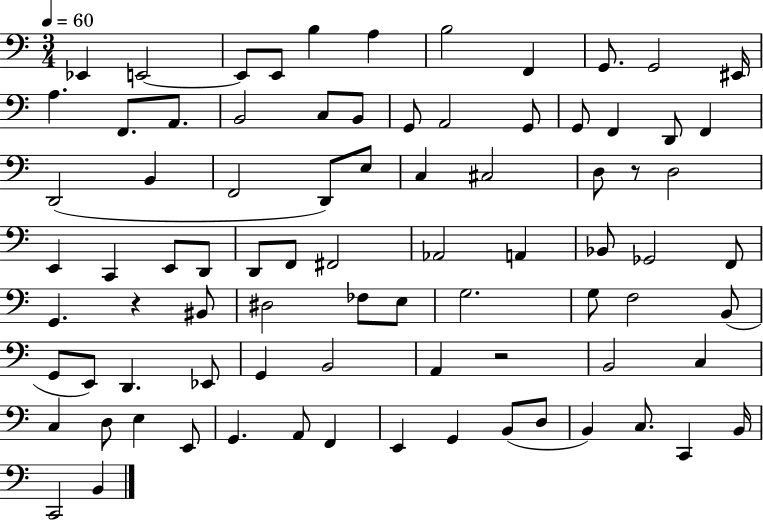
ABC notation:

X:1
T:
M:3/4
L:1/8
Q:1/4=60
K:C clef=bass
_E,,2 =E,,4- | E,, E,, B,2 A,2 | B,4 F,,2 | G,,3/2 G,,4 ^E,,/2 |
A,3 F,,3/2 A,,3/2 | B,,4 C, B,, | G,, A,,4 G,, | G,, F,,2 D,, F,,2 |
(D,,4 B,,2 | F,,4 D,,) E, | C,2 ^C,4 | D, z D,4 |
E,,2 C,,2 E,, D,, | D,, F,, ^F,,4 | _A,,4 =A,,2 | _B,, _G,,4 F,, |
G,,3 z2 ^B,, | ^D,4 _F, E, | G,6 | G, F,4 (B,, |
G,, E,,) D,,3 _E,, | G,,2 B,,4 | A,,2 z4 | B,,4 C,2 |
C,2 D, E,2 E,, | G,,3 A,, F,,2 | E,,2 G,,2 (B,, D, | B,,2) C,3/2 C,,2 B,,/2 |
C,,4 B,,2 |]